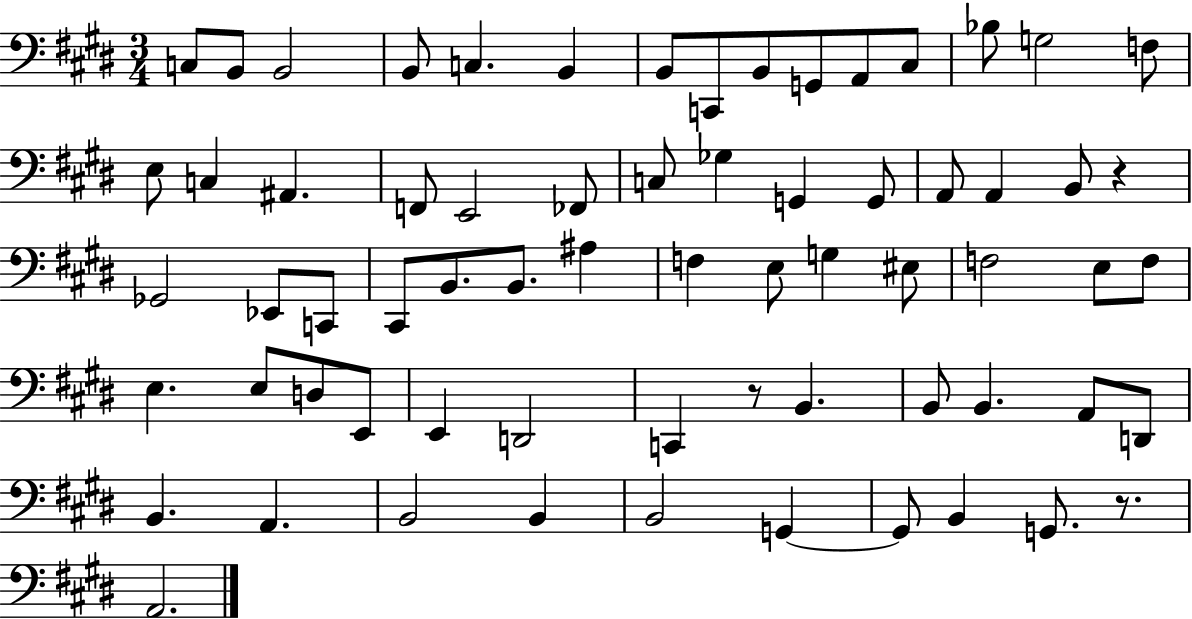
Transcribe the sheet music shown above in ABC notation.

X:1
T:
M:3/4
L:1/8
K:E clef=bass
=C, B,, B,,4 | B,, =C,3 B,,2 | B,, =C,, B,, =G,, A,, ^C, | _B, =G,4 =F, |
E, =C,2 ^A,,3 | =F,, E,,4 _F,, | =C, _G,2 =G,,2 =G,, | A,, A,,2 B,, z2 |
_G,,4 _E,, =C,, | C,, B,,3/2 B,,3/2 ^A,2 | =F,2 E, =G,2 ^E, | =F,4 E, =F, |
E,3 E, =D, E,, | E,,2 =D,,4 | =C,,2 z B,,3 | B,, B,,3 A,, =D,, |
B,,3 A,,3 | B,,4 B,,2 | B,,4 =G,,2- | =G,, B,,2 =G,,3/2 z3/2 |
A,,6 |]